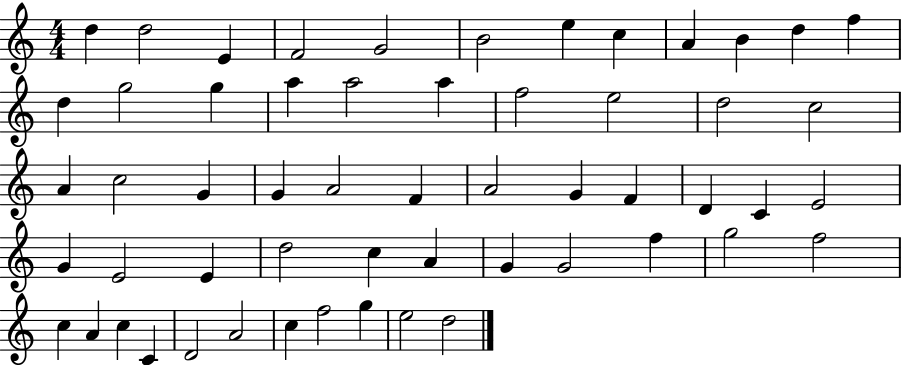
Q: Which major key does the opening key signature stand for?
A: C major